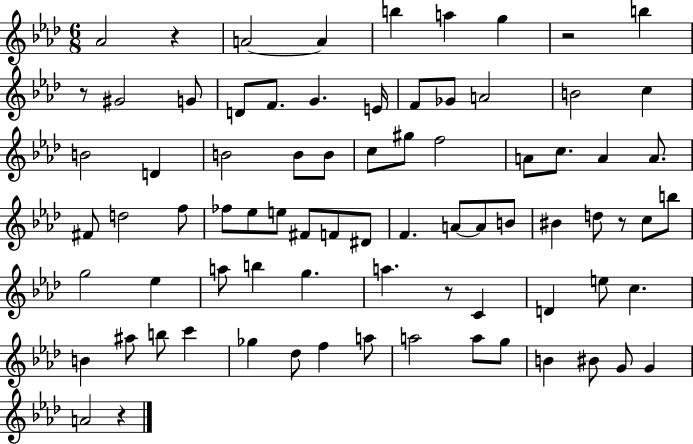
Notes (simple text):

Ab4/h R/q A4/h A4/q B5/q A5/q G5/q R/h B5/q R/e G#4/h G4/e D4/e F4/e. G4/q. E4/s F4/e Gb4/e A4/h B4/h C5/q B4/h D4/q B4/h B4/e B4/e C5/e G#5/e F5/h A4/e C5/e. A4/q A4/e. F#4/e D5/h F5/e Fb5/e Eb5/e E5/e F#4/e F4/e D#4/e F4/q. A4/e A4/e B4/e B#4/q D5/e R/e C5/e B5/e G5/h Eb5/q A5/e B5/q G5/q. A5/q. R/e C4/q D4/q E5/e C5/q. B4/q A#5/e B5/e C6/q Gb5/q Db5/e F5/q A5/e A5/h A5/e G5/e B4/q B#4/e G4/e G4/q A4/h R/q